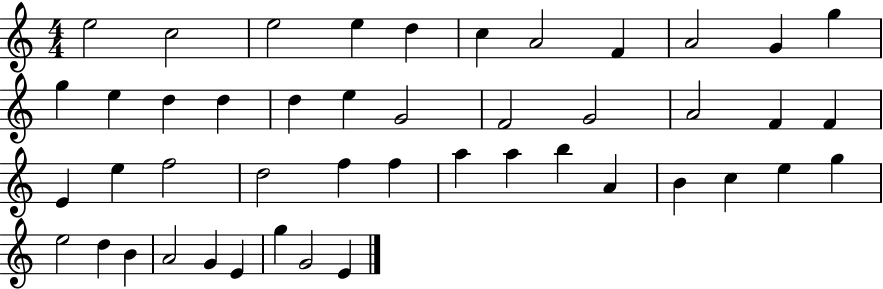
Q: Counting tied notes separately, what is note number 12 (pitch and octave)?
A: G5